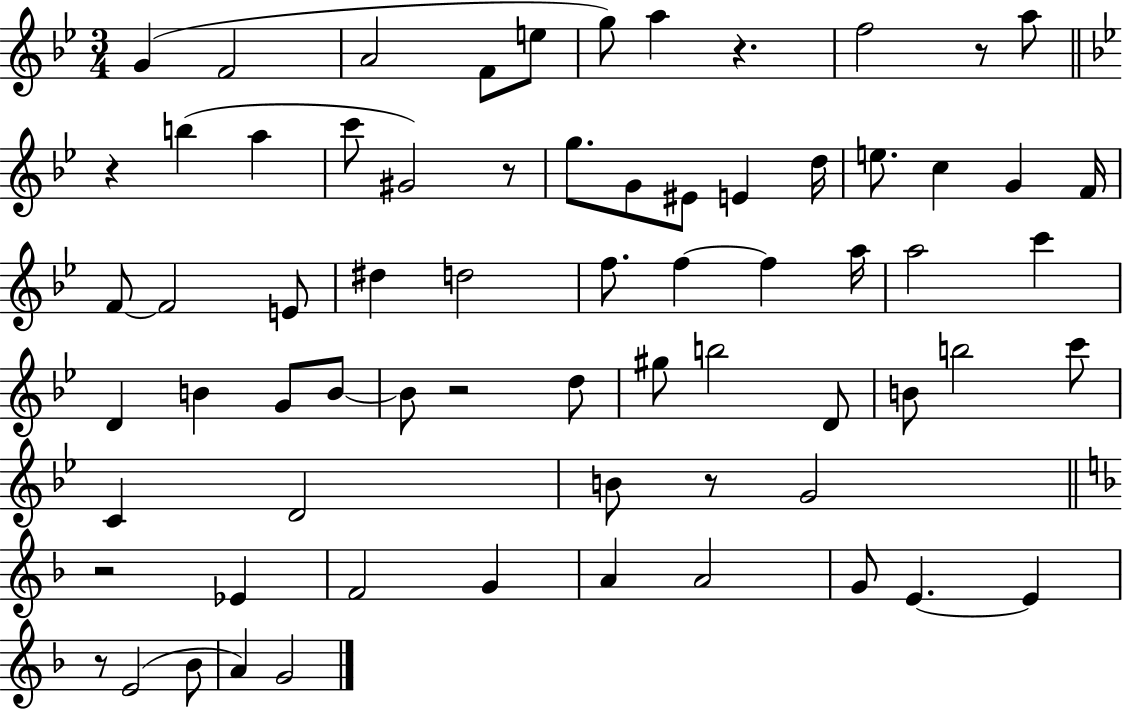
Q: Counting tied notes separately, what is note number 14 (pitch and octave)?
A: G5